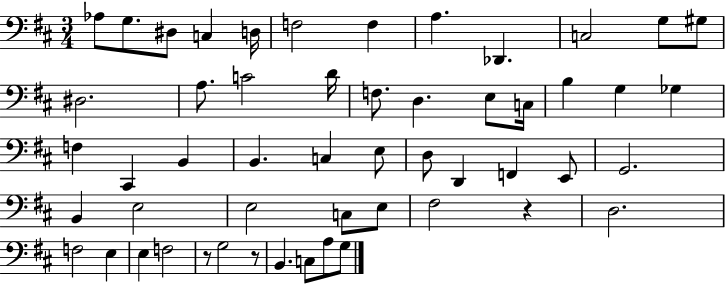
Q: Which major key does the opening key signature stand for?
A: D major